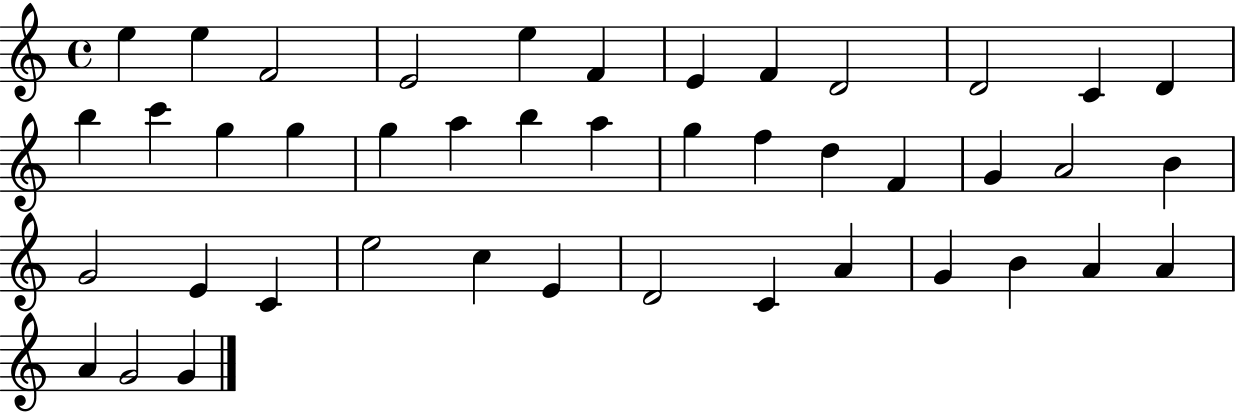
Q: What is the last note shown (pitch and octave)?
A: G4